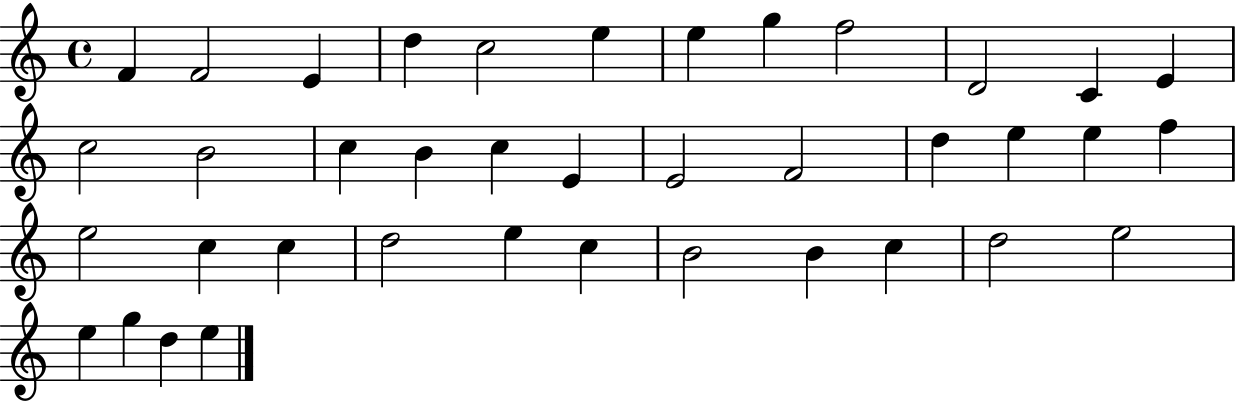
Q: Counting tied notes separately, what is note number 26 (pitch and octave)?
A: C5